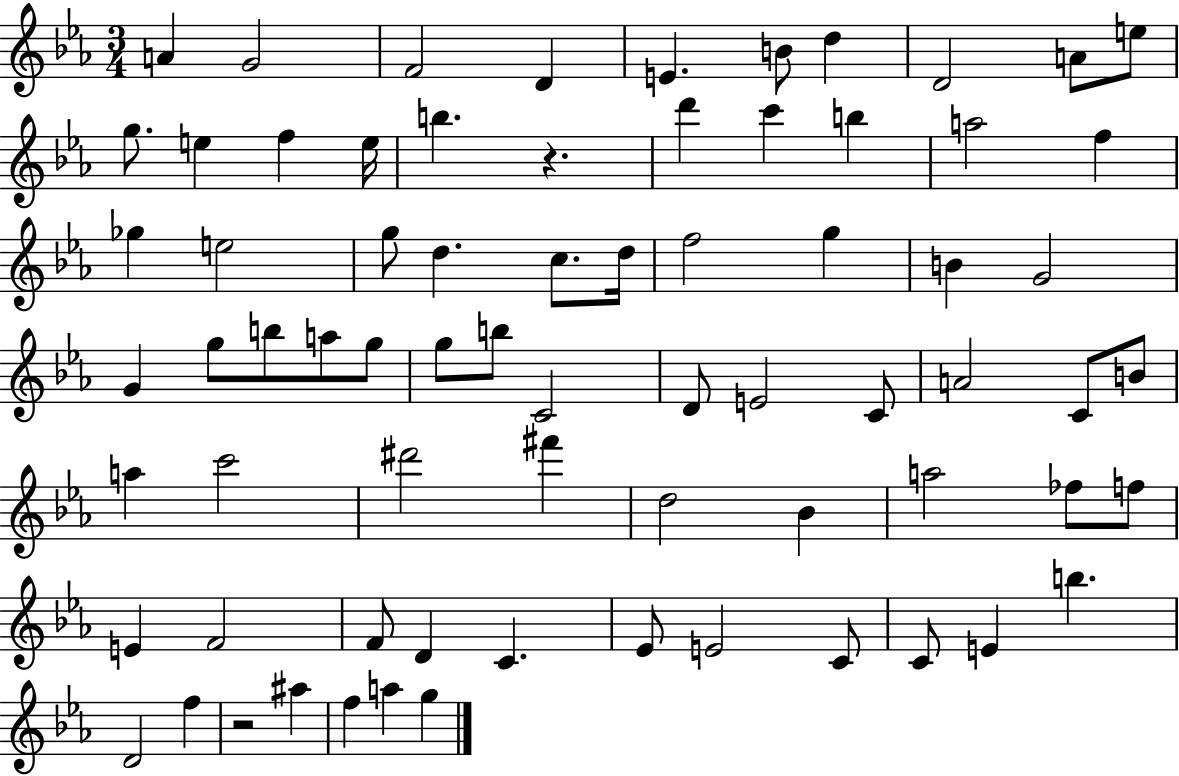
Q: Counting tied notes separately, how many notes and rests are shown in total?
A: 72